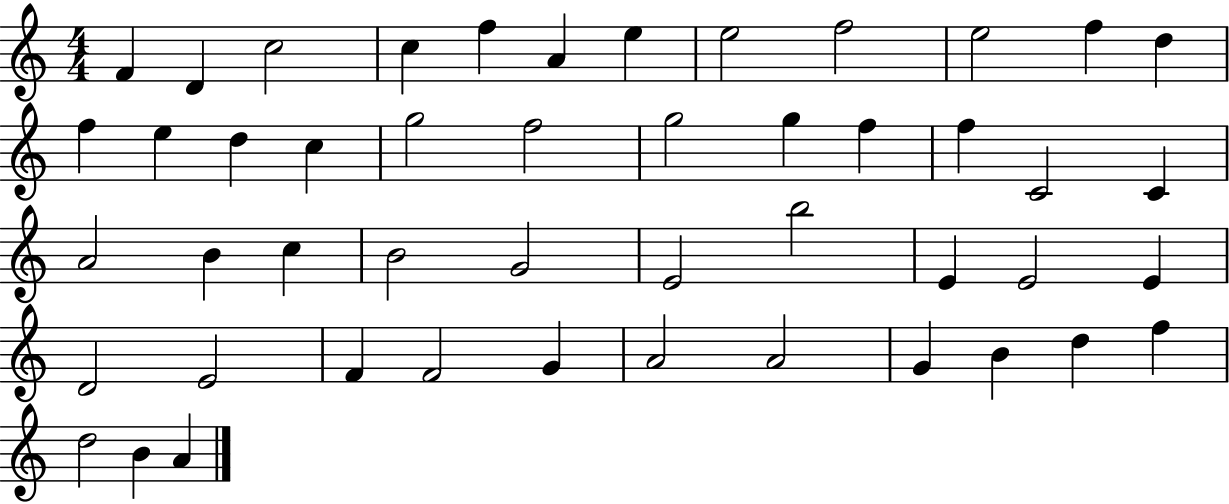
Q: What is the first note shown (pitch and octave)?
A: F4